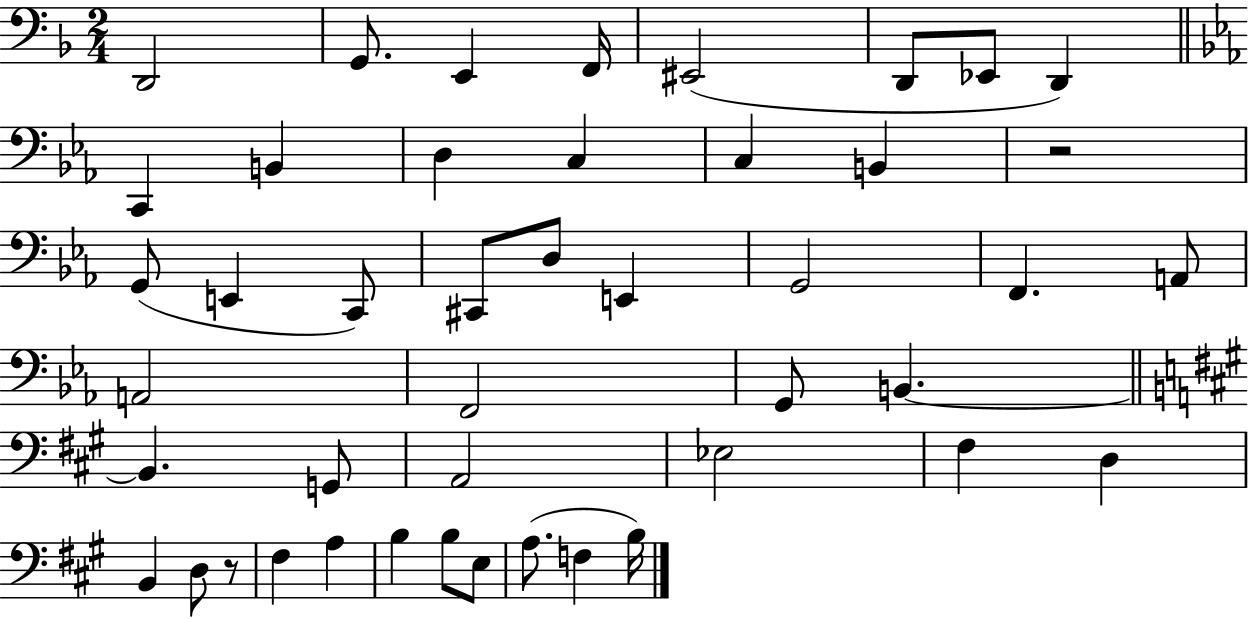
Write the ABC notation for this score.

X:1
T:
M:2/4
L:1/8
K:F clef=bass
D,,4 | G,,3/2 E,,2 F,,/2 | (^E,,4 | D,, _E,, D,,2) ||
K:Eb clef=bass
C,,2 =B,,2 | D,2 C,2 | C,2 =B,,2 | z4 |
(G,, =E,,2 C,,) | ^C,, D, =E,,2 | G,,4 | F,,3 =A,, |
=A,,4 | F,,4 | G,, =B,,3- ||
K:A clef=bass
B,,3 =G,, | A,,4 | _E,4 | F,2 D,2 |
B,,2 D, z | F,2 A,2 | B,2 B, E, | (A,3/2 =F,2 B,/2) |]